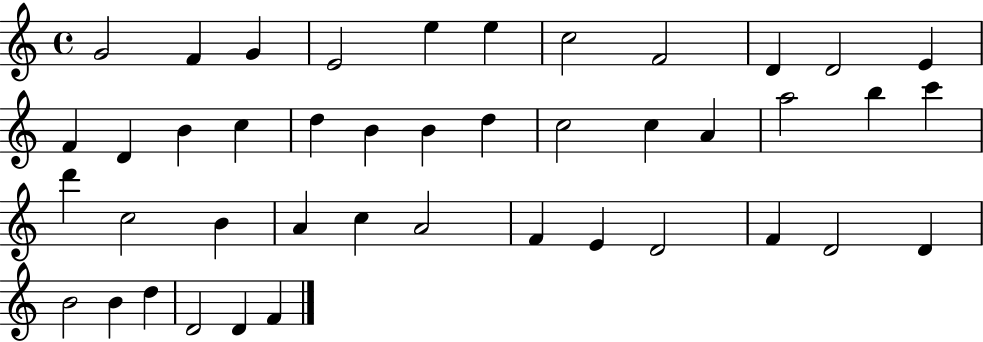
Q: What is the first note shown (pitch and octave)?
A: G4